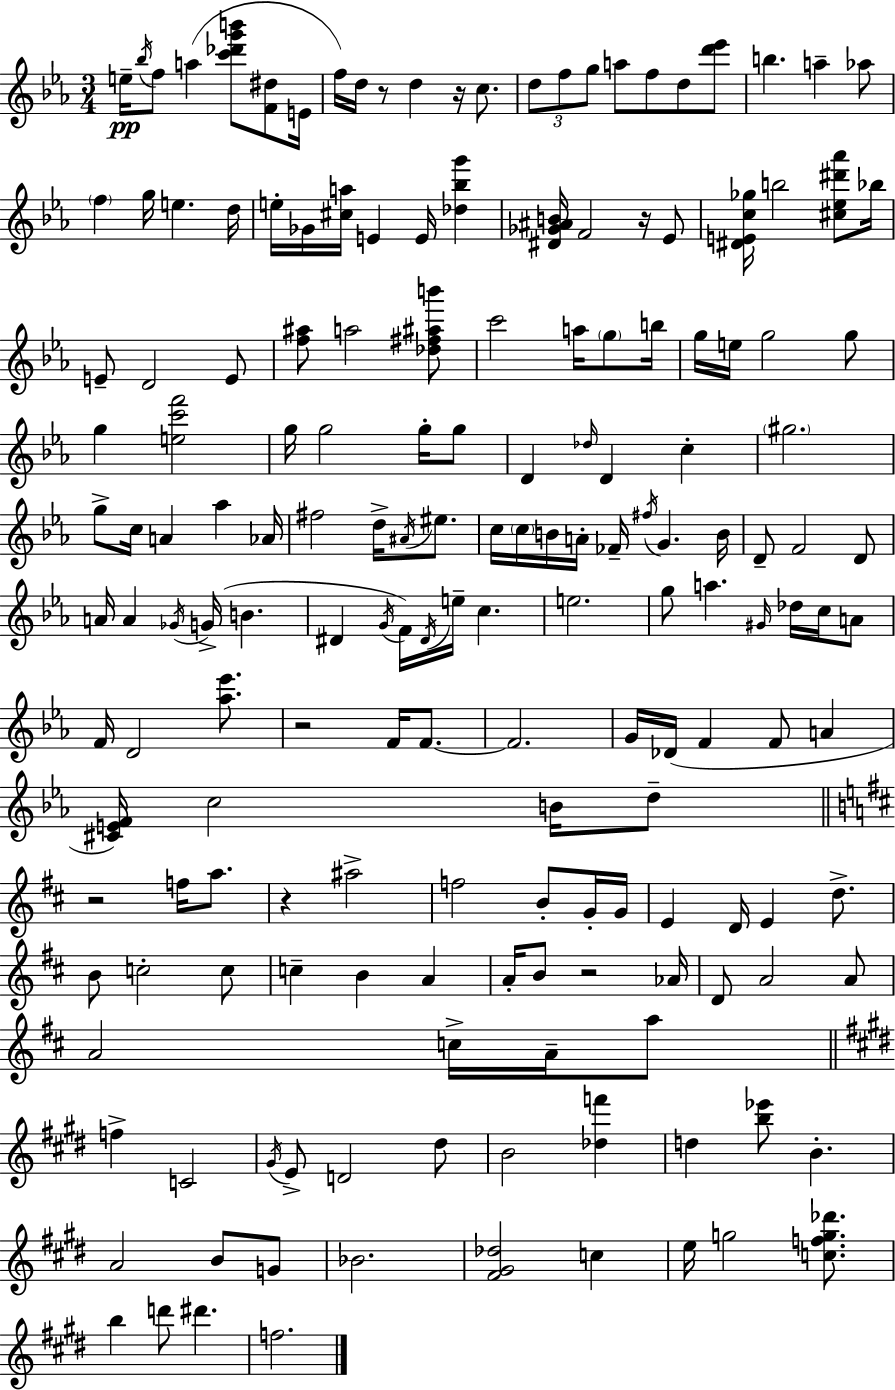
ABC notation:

X:1
T:
M:3/4
L:1/8
K:Cm
!pp!!tenuto!=e/2 {/b/2} f (=a2 [c'_d'g'=b'] [F^d] =E/2 | f/2) d/2 z d2 z/2 c3/2 | (3d f g =a f d [d'e'] | =b3 !tenuto!=a2 _a |
f2 g/2 =e3 d/2 | .=e/2 _G/2 [^c=a]/2 =E2 =E/2 [_db=g']2 | [^D_G^A=B]/2 F4 z/2 E | [^D=Ec_g]/2 =b4 [^c_e^d'a'] _b/2 |
!tenuto!=E D4 =E | [f^a] =a4 [_d^f^a=b'] | c'4 =a/2 g =b/2 | g/2 =e/2 g4 g |
g2 [=ec'f']4 | g/2 g4 .g/2 g | D2 {_d/2} =D2 .c2 | ^g6 |
!accent!g c/2 =A2 _a2 _A/2 | ^f4 !accent!d/2 {/^A/2} ^e3/2 | c/2 c/2 =B/2 .=A/2 !tenuto!_F/2 {/^f/2} G3 =B/2 | !tenuto!D F4 D |
=A/2 =A2 {/_G/2} (!accent!=G/2 =B3 | ^D2 {/G/2} F/2) {/^D/2} !tenuto!=e/2 c3 | =e6 | g =a3 {^G/2} _d/2 c/2 =A |
F/2 D4 [ae']3/2 | z4 F/2 F3/2- | F6 | G/2 (_D/2 F2 F =A2 |
[^C=EF]/2) =c4 =B/2 !tenuto!d ||
K:Bm
z4 =f/2 a3/2 | z2 !accent!^a4 | =f4 .B .G/2 G/2 | E2 D/2 E2 !accent!d3/2 |
B .=c4 =c | !tenuto!=c2 B2 A2 | .A/2 B z4 _A/2 | D A4 A |
A4 !accent!=c/2 !tenuto!A/2 a ||
K:E
!accent!=f2 =C4 | {/G/2} !accent!E =D4 ^d | B4 [_d=f']2 | =d2 [b_e'] .B3 |
A4 B =G | _B6 | [FG_d]4 =c2 | e/2 =g4 [=c=f=g_d']3/2 |
b2 =d' ^d'3 | =f6 |]